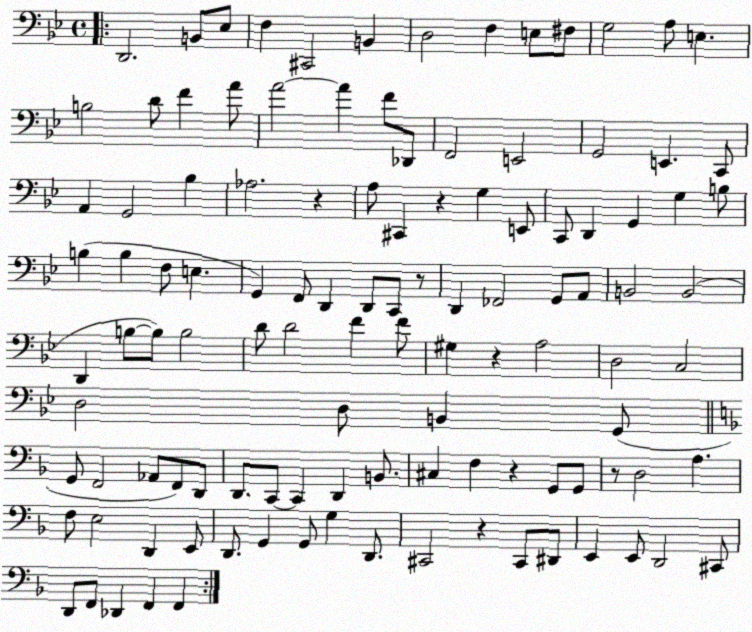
X:1
T:
M:C
L:1/8
K:Bb clef=bass
|: D,,6 =B,, E, | F,2 ^C,,4 =B,,2 | D,4 F,2 =E, ^F, | G,4 A, =E,3 |
=B,4 D F2 A | A4- A2 F _D,, | F,,4 =E,,4 | G,,4 =E,,3 C,, |
A,,2 G,,4 B,2 | _A,6 z2 | A, ^C,,2 z2 G,2 =E,, | C,, D,,2 G,,2 G,2 =B, |
(=B,2 =B,2 F, =E,3 | G,,2) F,, D,,2 D,, C,, z | D,,2 _F,,4 G,, A,, | =B,,4 (=B,,4 |
D,,2 =B,- =B,) =B,4 | D D4 F2 F | ^G,2 z2 A,4 | D,4 C,4 |
D,4 D, =B,,2 (G,, ||
K:F clef=bass
G,, F,,4 _A,, F,,) D,, | D,,3/2 C,,- C,,2 D,,2 =B,,3/2 | ^C,2 F,2 z2 G,, G,, | z D,4 A,3 |
F, E,4 D,,2 E,, | D,,3/2 G,,2 G,, G,2 D,,3/2 | ^C,,4 z2 ^C,, ^D,, | E,,2 E,, D,,4 ^C,, |
D,, F,, _D,,2 F,,2 F,,2 :|